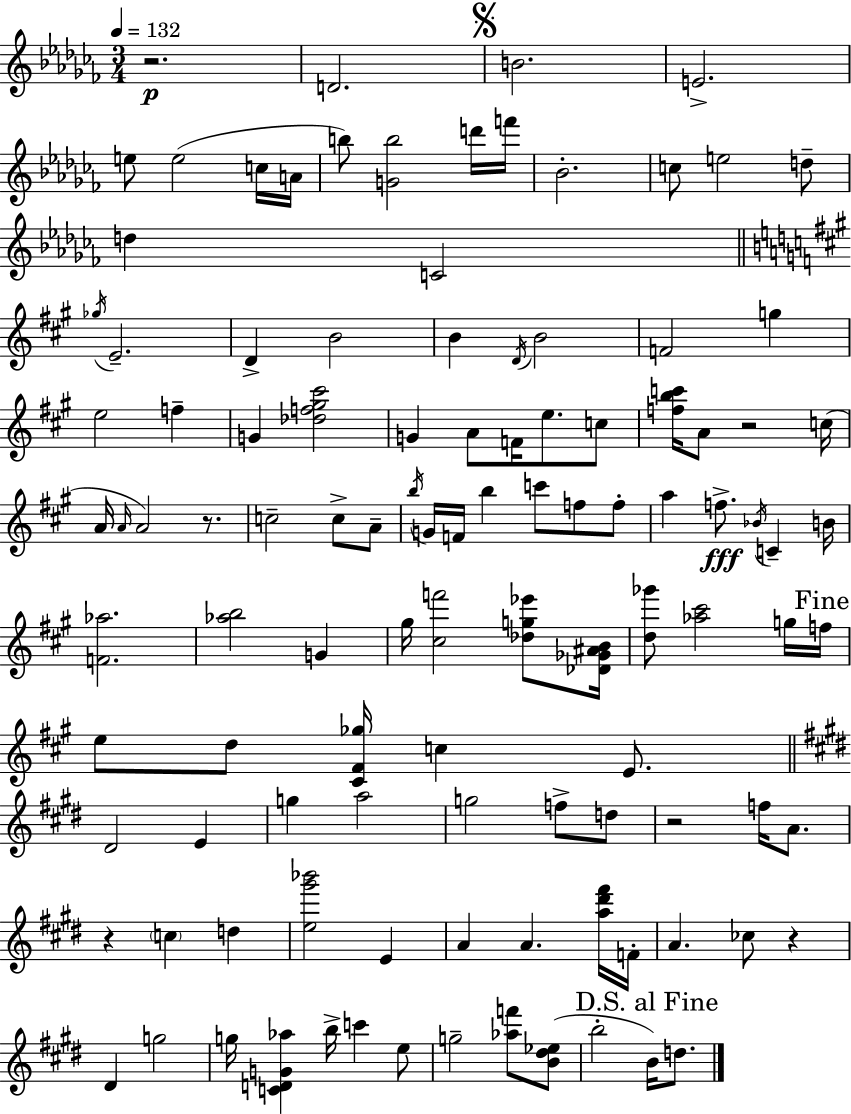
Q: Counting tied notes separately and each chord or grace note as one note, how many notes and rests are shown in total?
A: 110